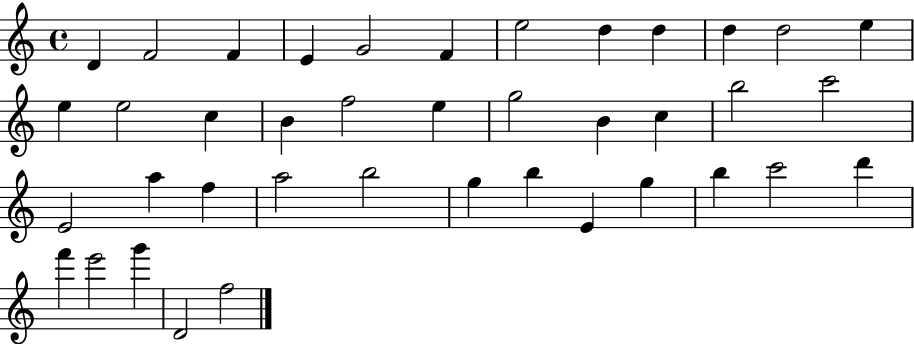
X:1
T:
M:C
L:1/8
K:C
D2 F4 F2 | E2 G4 F2 | e4 d2 d2 | d2 d4 e2 |
e2 e4 c2 | B2 f4 e2 | g4 B2 c2 | b4 c'4 |
E4 a2 f2 | a4 b4 | g2 b2 E2 g2 | b2 c'4 d'2 |
f'2 e'4 g'2 | D4 f4 |]